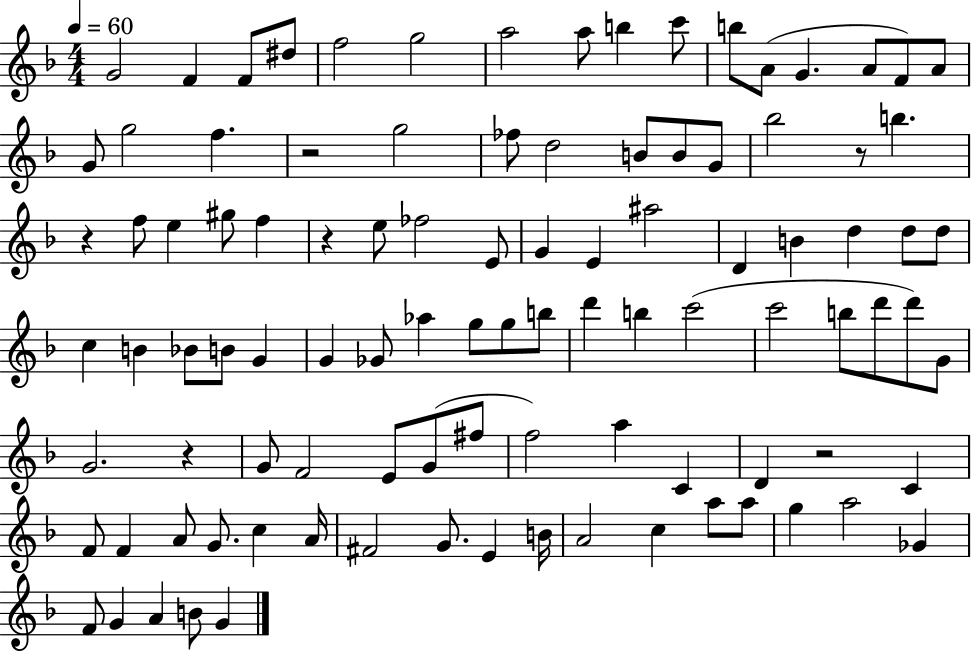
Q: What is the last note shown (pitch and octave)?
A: G4